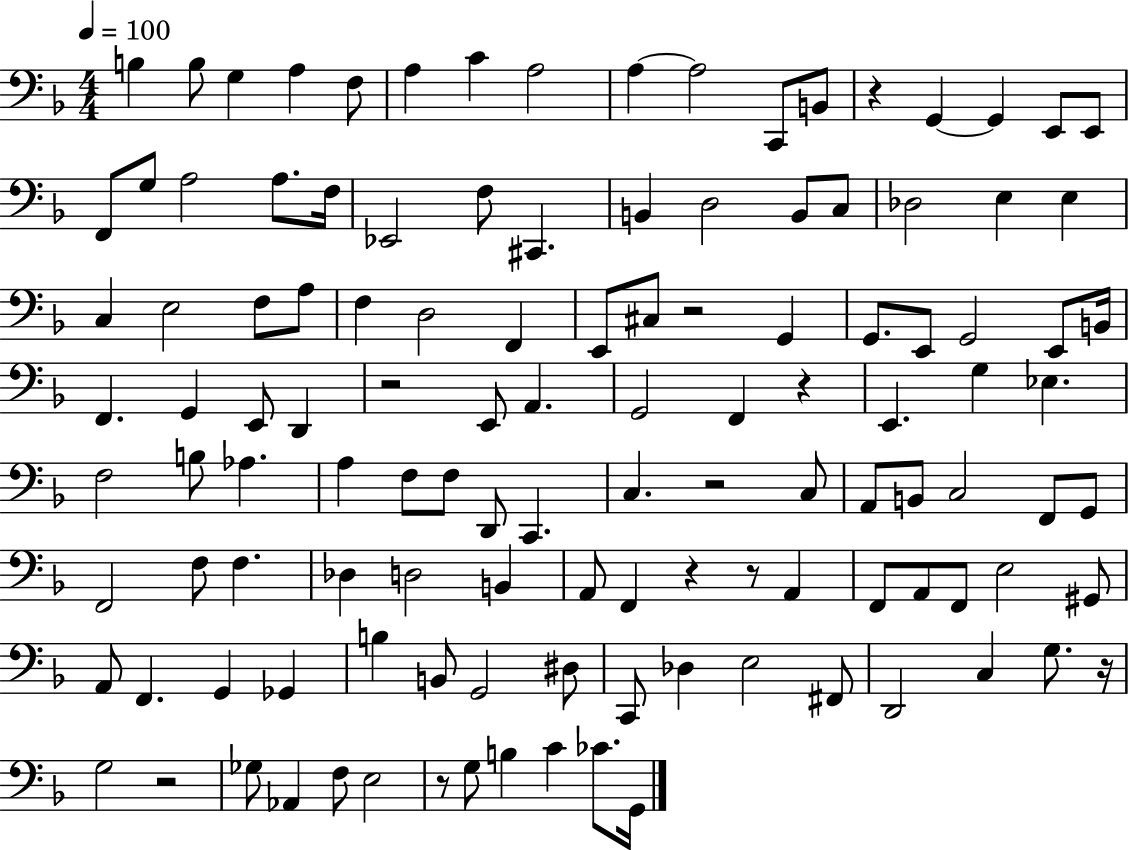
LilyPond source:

{
  \clef bass
  \numericTimeSignature
  \time 4/4
  \key f \major
  \tempo 4 = 100
  b4 b8 g4 a4 f8 | a4 c'4 a2 | a4~ a2 c,8 b,8 | r4 g,4~ g,4 e,8 e,8 | \break f,8 g8 a2 a8. f16 | ees,2 f8 cis,4. | b,4 d2 b,8 c8 | des2 e4 e4 | \break c4 e2 f8 a8 | f4 d2 f,4 | e,8 cis8 r2 g,4 | g,8. e,8 g,2 e,8 b,16 | \break f,4. g,4 e,8 d,4 | r2 e,8 a,4. | g,2 f,4 r4 | e,4. g4 ees4. | \break f2 b8 aes4. | a4 f8 f8 d,8 c,4. | c4. r2 c8 | a,8 b,8 c2 f,8 g,8 | \break f,2 f8 f4. | des4 d2 b,4 | a,8 f,4 r4 r8 a,4 | f,8 a,8 f,8 e2 gis,8 | \break a,8 f,4. g,4 ges,4 | b4 b,8 g,2 dis8 | c,8 des4 e2 fis,8 | d,2 c4 g8. r16 | \break g2 r2 | ges8 aes,4 f8 e2 | r8 g8 b4 c'4 ces'8. g,16 | \bar "|."
}